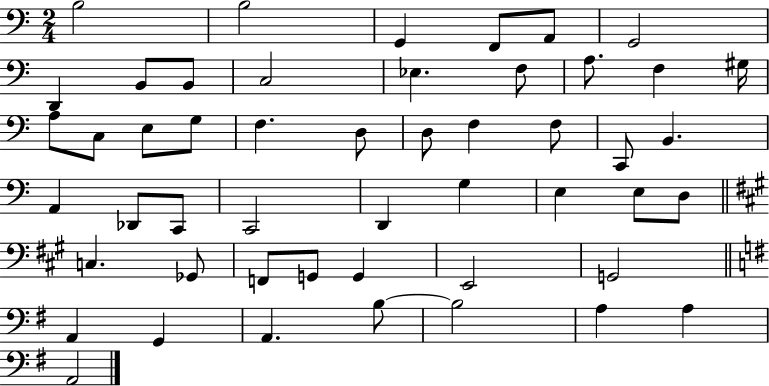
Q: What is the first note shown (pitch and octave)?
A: B3